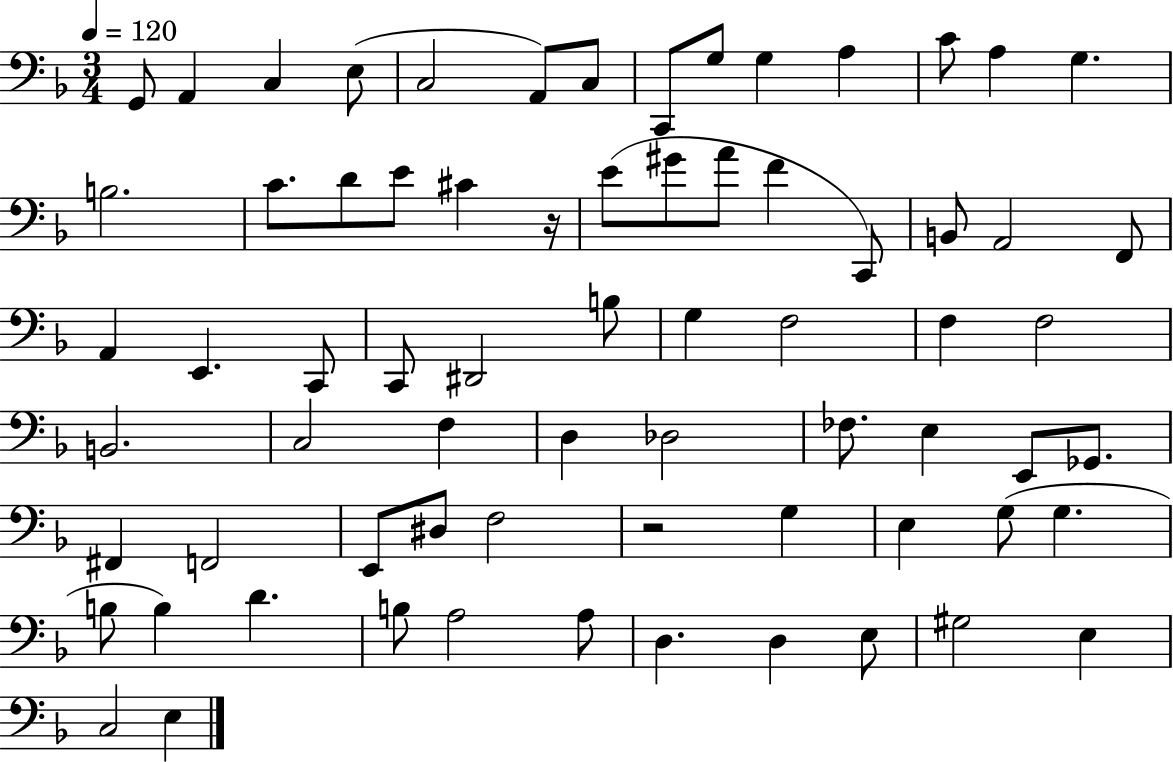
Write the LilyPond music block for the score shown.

{
  \clef bass
  \numericTimeSignature
  \time 3/4
  \key f \major
  \tempo 4 = 120
  g,8 a,4 c4 e8( | c2 a,8) c8 | c,8 g8 g4 a4 | c'8 a4 g4. | \break b2. | c'8. d'8 e'8 cis'4 r16 | e'8( gis'8 a'8 f'4 c,8) | b,8 a,2 f,8 | \break a,4 e,4. c,8 | c,8 dis,2 b8 | g4 f2 | f4 f2 | \break b,2. | c2 f4 | d4 des2 | fes8. e4 e,8 ges,8. | \break fis,4 f,2 | e,8 dis8 f2 | r2 g4 | e4 g8( g4. | \break b8 b4) d'4. | b8 a2 a8 | d4. d4 e8 | gis2 e4 | \break c2 e4 | \bar "|."
}